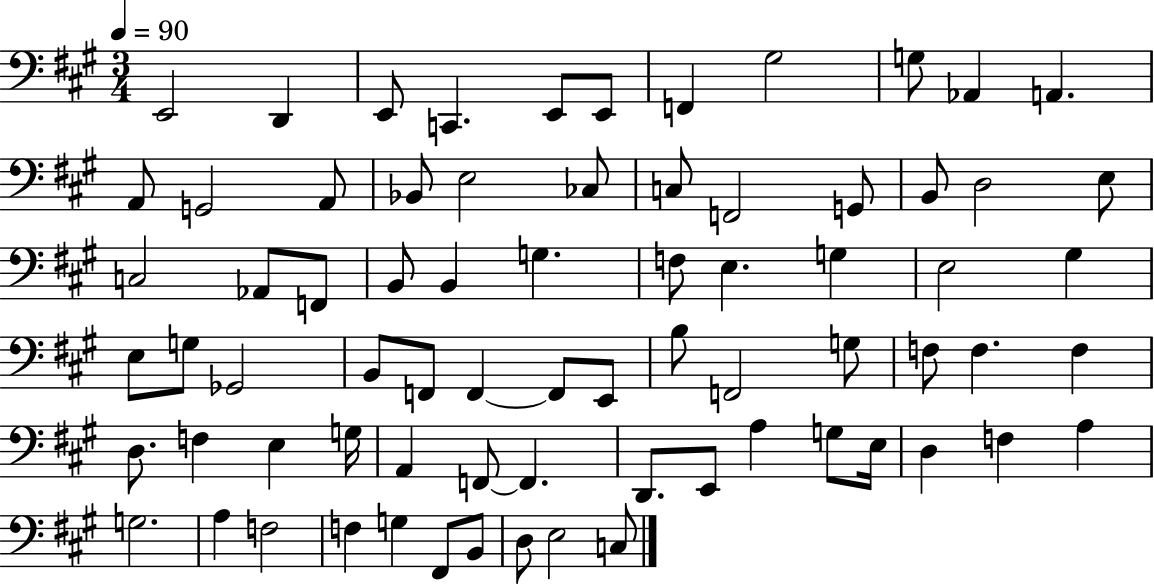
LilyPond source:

{
  \clef bass
  \numericTimeSignature
  \time 3/4
  \key a \major
  \tempo 4 = 90
  e,2 d,4 | e,8 c,4. e,8 e,8 | f,4 gis2 | g8 aes,4 a,4. | \break a,8 g,2 a,8 | bes,8 e2 ces8 | c8 f,2 g,8 | b,8 d2 e8 | \break c2 aes,8 f,8 | b,8 b,4 g4. | f8 e4. g4 | e2 gis4 | \break e8 g8 ges,2 | b,8 f,8 f,4~ f,8 e,8 | b8 f,2 g8 | f8 f4. f4 | \break d8. f4 e4 g16 | a,4 f,8~ f,4. | d,8. e,8 a4 g8 e16 | d4 f4 a4 | \break g2. | a4 f2 | f4 g4 fis,8 b,8 | d8 e2 c8 | \break \bar "|."
}